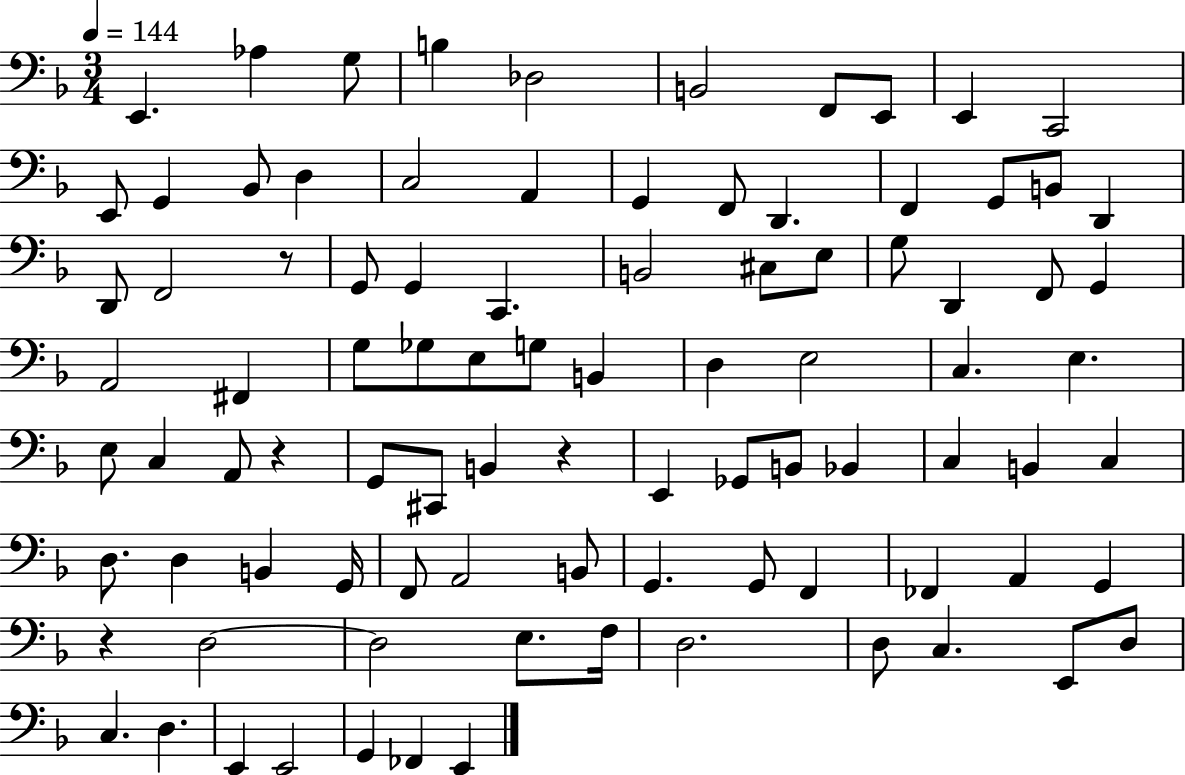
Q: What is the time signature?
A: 3/4